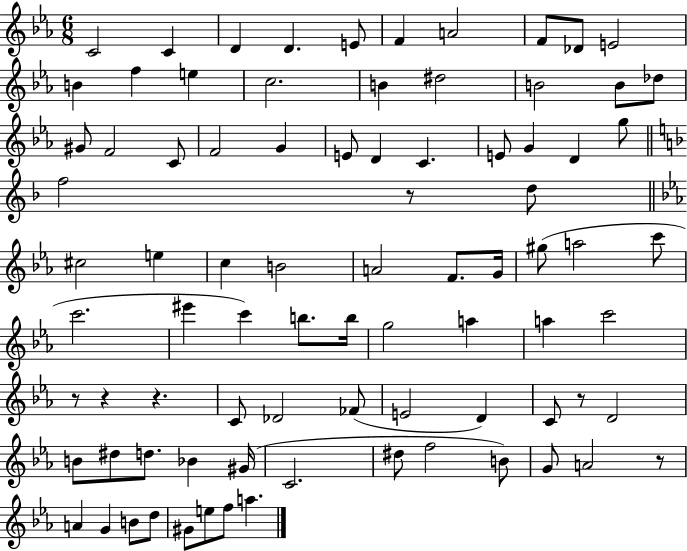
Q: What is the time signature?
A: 6/8